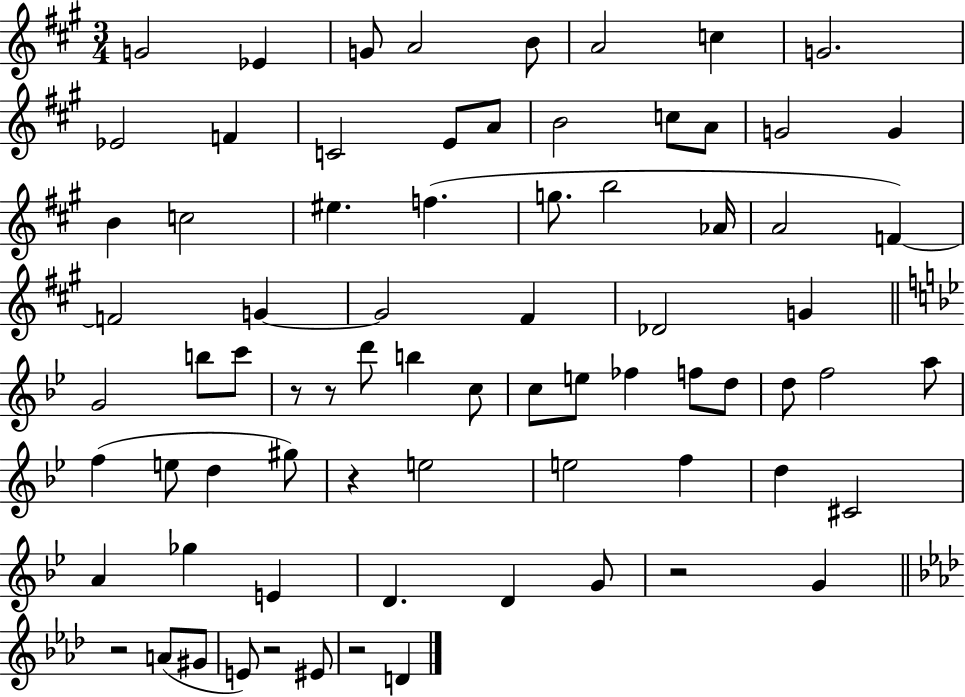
G4/h Eb4/q G4/e A4/h B4/e A4/h C5/q G4/h. Eb4/h F4/q C4/h E4/e A4/e B4/h C5/e A4/e G4/h G4/q B4/q C5/h E#5/q. F5/q. G5/e. B5/h Ab4/s A4/h F4/q F4/h G4/q G4/h F#4/q Db4/h G4/q G4/h B5/e C6/e R/e R/e D6/e B5/q C5/e C5/e E5/e Fb5/q F5/e D5/e D5/e F5/h A5/e F5/q E5/e D5/q G#5/e R/q E5/h E5/h F5/q D5/q C#4/h A4/q Gb5/q E4/q D4/q. D4/q G4/e R/h G4/q R/h A4/e G#4/e E4/e R/h E#4/e R/h D4/q